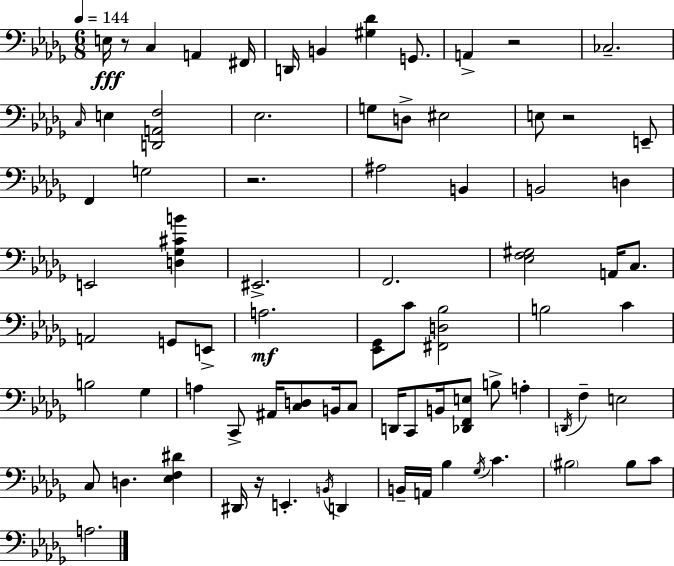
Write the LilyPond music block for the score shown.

{
  \clef bass
  \numericTimeSignature
  \time 6/8
  \key bes \minor
  \tempo 4 = 144
  e16\fff r8 c4 a,4 fis,16 | d,16 b,4 <gis des'>4 g,8. | a,4-> r2 | ces2.-- | \break \grace { c16 } e4 <d, a, f>2 | ees2. | g8 d8-> eis2 | e8 r2 e,8-- | \break f,4 g2 | r2. | ais2 b,4 | b,2 d4 | \break e,2 <d ges cis' b'>4 | eis,2.-> | f,2. | <ees f gis>2 a,16 c8. | \break a,2 g,8 e,8-> | a2.\mf | <ees, ges,>8 c'8 <fis, d bes>2 | b2 c'4 | \break b2 ges4 | a4 c,8-> ais,16 <c d>8 b,16 c8 | d,16 c,8 b,16 <des, f, e>8 b8-> a4-. | \acciaccatura { d,16 } f4-- e2 | \break c8 d4. <ees f dis'>4 | dis,16 r16 e,4.-. \acciaccatura { b,16 } d,4 | b,16-- a,16 bes4 \acciaccatura { ges16 } c'4. | \parenthesize bis2 bis8 c'8 | \break a2. | \bar "|."
}